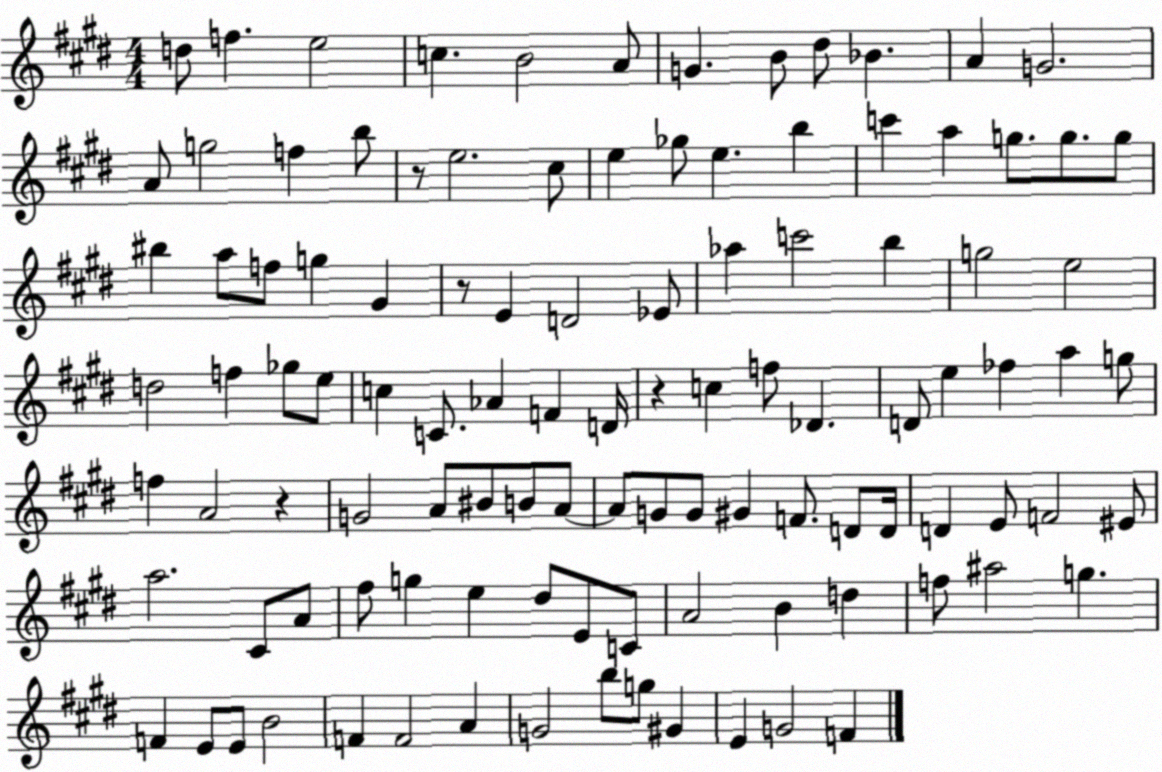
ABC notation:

X:1
T:
M:4/4
L:1/8
K:E
=d =f3 e4 | =c3 B4 A | =G3 B d _B3 | A2 =G6 |
A =g4 =f2 b | z e6 c | e2 _g e3 b2 | =c'2 a2 =g3/2 =g3/2 =g |
^b2 a =f =g2 ^G2 | z E2 =D4 _E | _a2 =c'4 b2 | =g4 e4 |
=d4 =f2 _g e | =c2 =C3/2 _A2 =F2 =D/2 | z2 =c2 =f _D3 | =D e2 _f2 a2 =g |
=f2 A4 z2 | =G4 A ^B =B A- | A =G =G ^G2 =F3/2 =D =D/2 | =D2 E =F4 ^E |
a6 C A | f =g2 e2 d E =C | A4 B2 =d2 | =f ^a4 =g3 |
=F2 E E B4 | =F2 =F4 A2 | =G4 b =g ^G2 | E2 =G4 =F2 |]